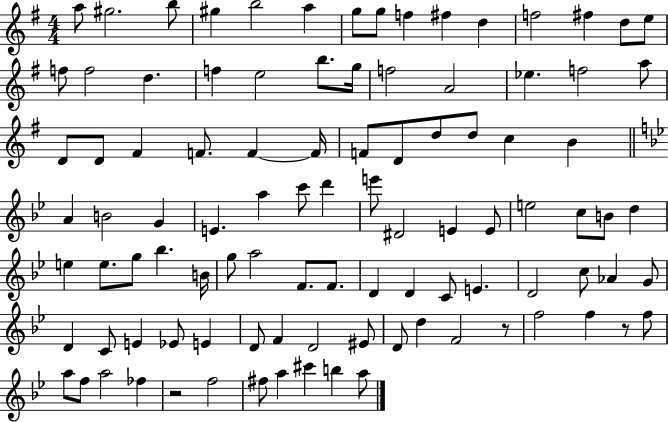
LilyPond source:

{
  \clef treble
  \numericTimeSignature
  \time 4/4
  \key g \major
  a''8 gis''2. b''8 | gis''4 b''2 a''4 | g''8 g''8 f''4 fis''4 d''4 | f''2 fis''4 d''8 e''8 | \break f''8 f''2 d''4. | f''4 e''2 b''8. g''16 | f''2 a'2 | ees''4. f''2 a''8 | \break d'8 d'8 fis'4 f'8. f'4~ f'16 | f'8 d'8 d''8 d''8 c''4 b'4 | \bar "||" \break \key bes \major a'4 b'2 g'4 | e'4. a''4 c'''8 d'''4 | e'''8 dis'2 e'4 e'8 | e''2 c''8 b'8 d''4 | \break e''4 e''8. g''8 bes''4. b'16 | g''8 a''2 f'8. f'8. | d'4 d'4 c'8 e'4. | d'2 c''8 aes'4 g'8 | \break d'4 c'8 e'4 ees'8 e'4 | d'8 f'4 d'2 eis'8 | d'8 d''4 f'2 r8 | f''2 f''4 r8 f''8 | \break a''8 f''8 a''2 fes''4 | r2 f''2 | fis''8 a''4 cis'''4 b''4 a''8 | \bar "|."
}